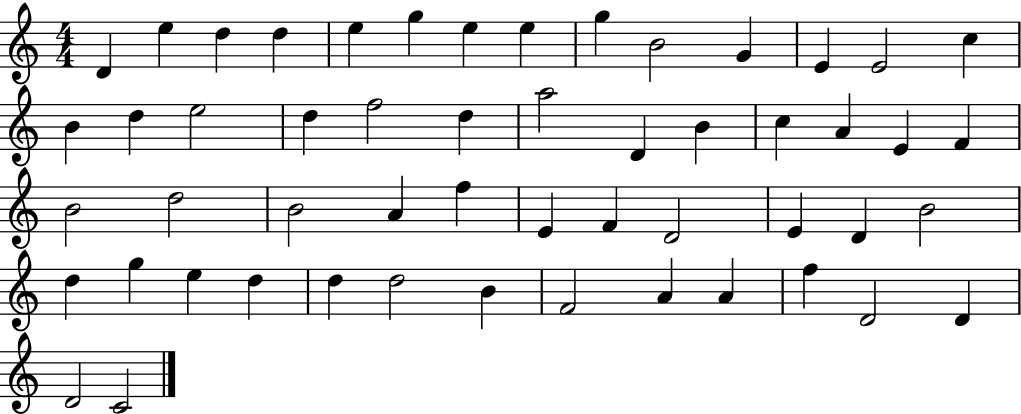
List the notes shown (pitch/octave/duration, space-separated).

D4/q E5/q D5/q D5/q E5/q G5/q E5/q E5/q G5/q B4/h G4/q E4/q E4/h C5/q B4/q D5/q E5/h D5/q F5/h D5/q A5/h D4/q B4/q C5/q A4/q E4/q F4/q B4/h D5/h B4/h A4/q F5/q E4/q F4/q D4/h E4/q D4/q B4/h D5/q G5/q E5/q D5/q D5/q D5/h B4/q F4/h A4/q A4/q F5/q D4/h D4/q D4/h C4/h